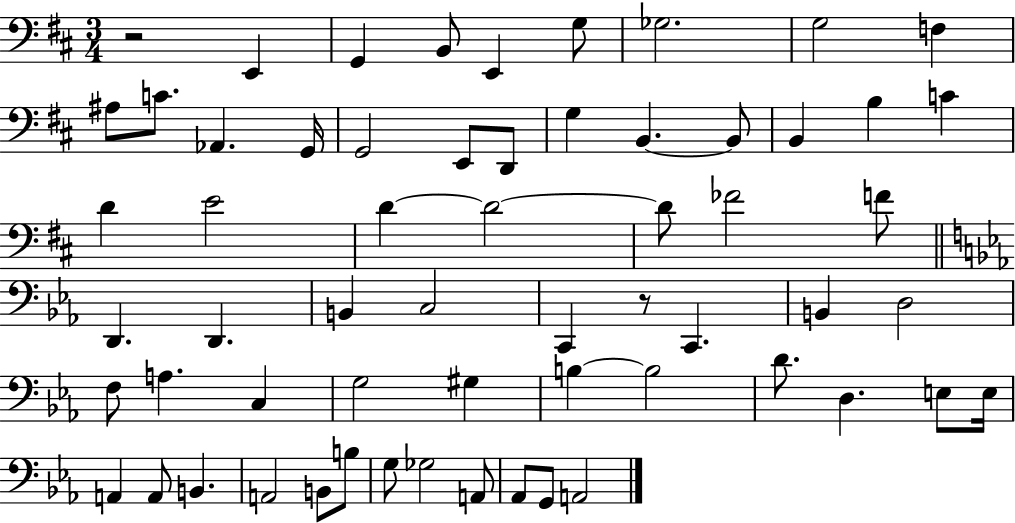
R/h E2/q G2/q B2/e E2/q G3/e Gb3/h. G3/h F3/q A#3/e C4/e. Ab2/q. G2/s G2/h E2/e D2/e G3/q B2/q. B2/e B2/q B3/q C4/q D4/q E4/h D4/q D4/h D4/e Fb4/h F4/e D2/q. D2/q. B2/q C3/h C2/q R/e C2/q. B2/q D3/h F3/e A3/q. C3/q G3/h G#3/q B3/q B3/h D4/e. D3/q. E3/e E3/s A2/q A2/e B2/q. A2/h B2/e B3/e G3/e Gb3/h A2/e Ab2/e G2/e A2/h